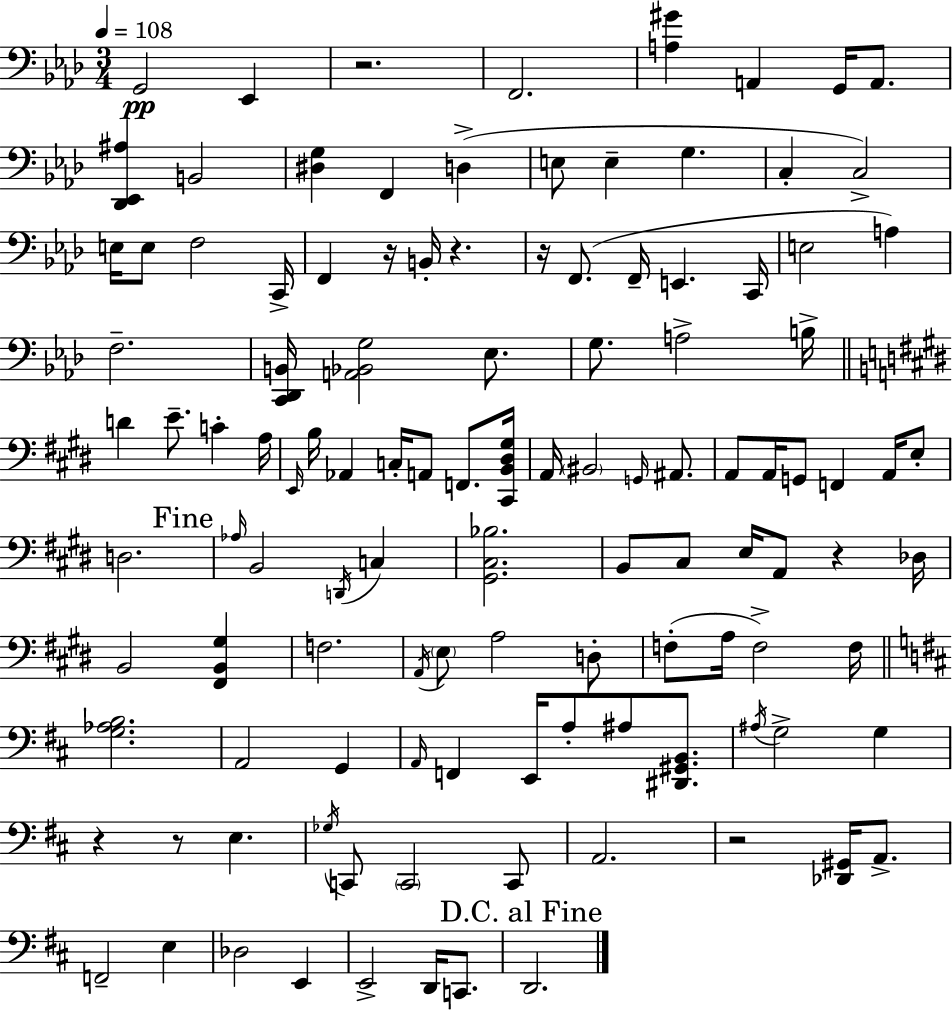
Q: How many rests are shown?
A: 8